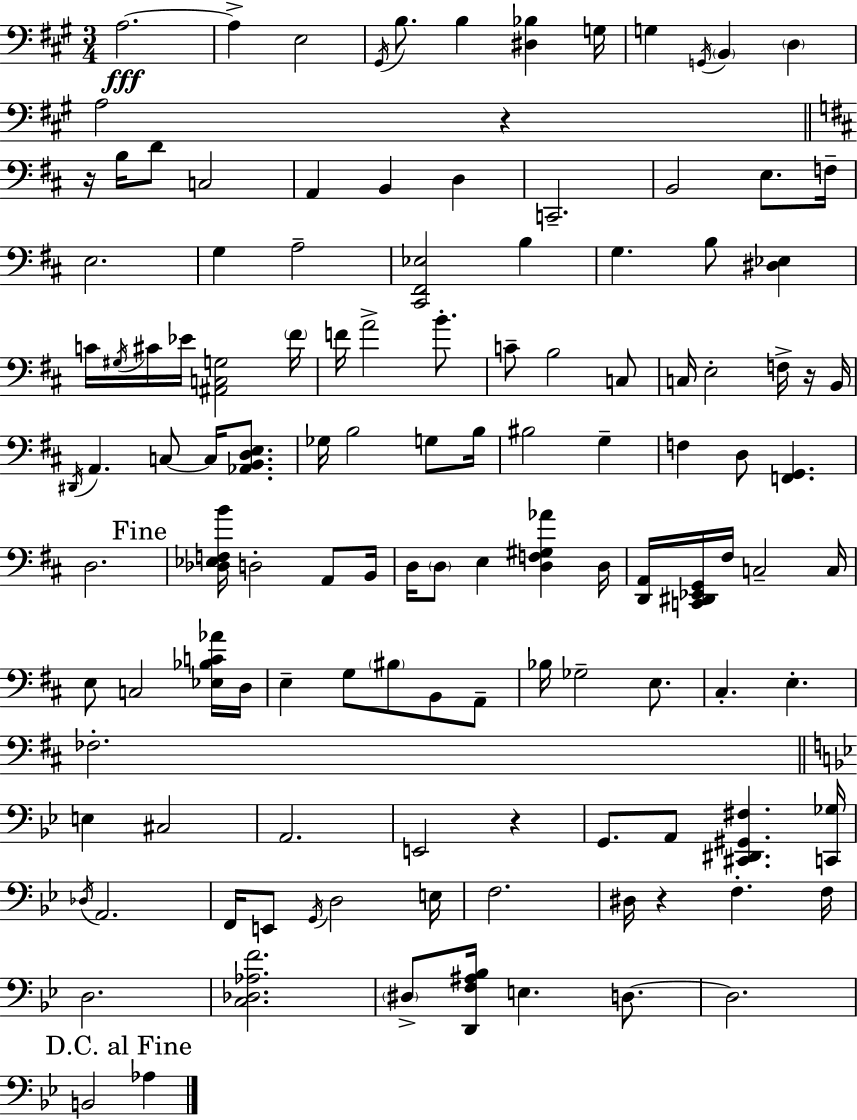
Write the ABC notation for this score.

X:1
T:
M:3/4
L:1/8
K:A clef=bass
!fff!A,6- | !accent!A,2 E,4 | {/G,,/2} B,3/2 B,2 [^D,_B,]2 =G,/2 | =G,2 {/=G,,/2} B,,2 D,2 |
A,4 z2 ||
K:D clef=bass
z/2 B,/2 D =C,4 | A,,2 B,,2 D,2 | !tenuto!=C,,6 | B,,4 E,3/2 !tenuto!=F,/2 |
E,6 | G,2 !tenuto!A,4 | [C,,F,,_E,]4 B,2 | G,3 B, [^D,_E,]2 |
=C/2 {/^G,/2} ^C/2 _E/2 [^A,,=C,=G,]4 F/2 | =F/2 !accent!A4 .B3/2 | !tenuto!=C B,4 =C, | =C,/2 .E,4 !accent!=F,/2 z/2 B,,/2 |
{/^D,,/2} A,,3 =C,- =C,/2 [_A,,B,,=D,E,]3/2 | _G,/2 B,4 =G, B,/2 | ^B,4 !tenuto!G,2 | =F,2 D, [=F,,G,,]3 |
D,6 "^Fine"| [_D,_E,=F,B]/2 .=D,4 A,, B,,/2 | D,/2 D, E,2 [D,=F,^G,_A]2 D,/2 | [D,,A,,]/2 [=C,,^D,,_E,,G,,]/2 F,/2 !tenuto!=C,4 =C,/2 |
E, =C,4 [_E,_B,=C_A]/2 D,/2 | !tenuto!E,2 G, ^B, =B,, !tenuto!A,, | _B,/2 !tenuto!_G,4 E,3/2 | .C,3 .E,3 |
._F,6 ||
K:Bb clef=bass
=E,2 ^C,4 | A,,6 | =E,,4 z2 | G,,3/2 A,, [^C,,^D,,^G,,^F,]3 [=C,,_G,]/2 |
{/_D,/2} A,,6 | F,,/2 =E,, {/G,,/2} D,4 =E,/2 | F,6 | ^D,/2 z2 .F,3 F,/2 |
D,6 | [C,_D,_A,F]6 | !accent!^D, [=D,,F,^A,B,]/2 =E,3 =D,3/2- | D,6 |
=B,,4 _A,2 "^D.C. al Fine"|]